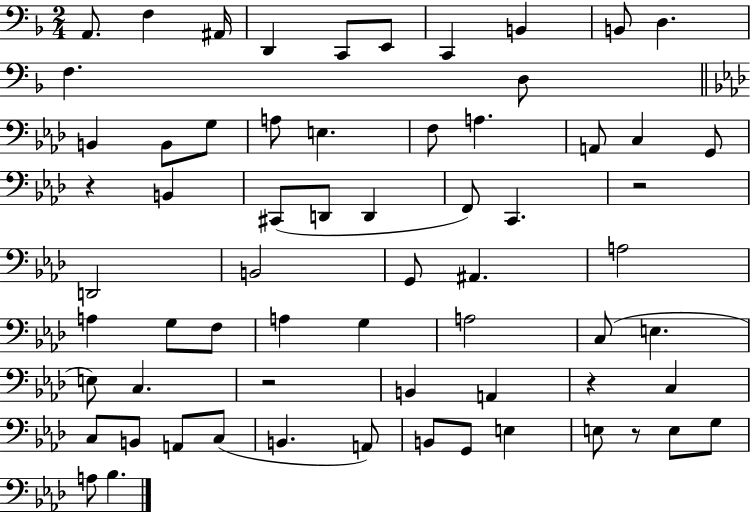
{
  \clef bass
  \numericTimeSignature
  \time 2/4
  \key f \major
  a,8. f4 ais,16 | d,4 c,8 e,8 | c,4 b,4 | b,8 d4. | \break f4. d8 | \bar "||" \break \key aes \major b,4 b,8 g8 | a8 e4. | f8 a4. | a,8 c4 g,8 | \break r4 b,4 | cis,8( d,8 d,4 | f,8) c,4. | r2 | \break d,2 | b,2 | g,8 ais,4. | a2 | \break a4 g8 f8 | a4 g4 | a2 | c8( e4. | \break e8) c4. | r2 | b,4 a,4 | r4 c4 | \break c8 b,8 a,8 c8( | b,4. a,8) | b,8 g,8 e4 | e8 r8 e8 g8 | \break a8 bes4. | \bar "|."
}